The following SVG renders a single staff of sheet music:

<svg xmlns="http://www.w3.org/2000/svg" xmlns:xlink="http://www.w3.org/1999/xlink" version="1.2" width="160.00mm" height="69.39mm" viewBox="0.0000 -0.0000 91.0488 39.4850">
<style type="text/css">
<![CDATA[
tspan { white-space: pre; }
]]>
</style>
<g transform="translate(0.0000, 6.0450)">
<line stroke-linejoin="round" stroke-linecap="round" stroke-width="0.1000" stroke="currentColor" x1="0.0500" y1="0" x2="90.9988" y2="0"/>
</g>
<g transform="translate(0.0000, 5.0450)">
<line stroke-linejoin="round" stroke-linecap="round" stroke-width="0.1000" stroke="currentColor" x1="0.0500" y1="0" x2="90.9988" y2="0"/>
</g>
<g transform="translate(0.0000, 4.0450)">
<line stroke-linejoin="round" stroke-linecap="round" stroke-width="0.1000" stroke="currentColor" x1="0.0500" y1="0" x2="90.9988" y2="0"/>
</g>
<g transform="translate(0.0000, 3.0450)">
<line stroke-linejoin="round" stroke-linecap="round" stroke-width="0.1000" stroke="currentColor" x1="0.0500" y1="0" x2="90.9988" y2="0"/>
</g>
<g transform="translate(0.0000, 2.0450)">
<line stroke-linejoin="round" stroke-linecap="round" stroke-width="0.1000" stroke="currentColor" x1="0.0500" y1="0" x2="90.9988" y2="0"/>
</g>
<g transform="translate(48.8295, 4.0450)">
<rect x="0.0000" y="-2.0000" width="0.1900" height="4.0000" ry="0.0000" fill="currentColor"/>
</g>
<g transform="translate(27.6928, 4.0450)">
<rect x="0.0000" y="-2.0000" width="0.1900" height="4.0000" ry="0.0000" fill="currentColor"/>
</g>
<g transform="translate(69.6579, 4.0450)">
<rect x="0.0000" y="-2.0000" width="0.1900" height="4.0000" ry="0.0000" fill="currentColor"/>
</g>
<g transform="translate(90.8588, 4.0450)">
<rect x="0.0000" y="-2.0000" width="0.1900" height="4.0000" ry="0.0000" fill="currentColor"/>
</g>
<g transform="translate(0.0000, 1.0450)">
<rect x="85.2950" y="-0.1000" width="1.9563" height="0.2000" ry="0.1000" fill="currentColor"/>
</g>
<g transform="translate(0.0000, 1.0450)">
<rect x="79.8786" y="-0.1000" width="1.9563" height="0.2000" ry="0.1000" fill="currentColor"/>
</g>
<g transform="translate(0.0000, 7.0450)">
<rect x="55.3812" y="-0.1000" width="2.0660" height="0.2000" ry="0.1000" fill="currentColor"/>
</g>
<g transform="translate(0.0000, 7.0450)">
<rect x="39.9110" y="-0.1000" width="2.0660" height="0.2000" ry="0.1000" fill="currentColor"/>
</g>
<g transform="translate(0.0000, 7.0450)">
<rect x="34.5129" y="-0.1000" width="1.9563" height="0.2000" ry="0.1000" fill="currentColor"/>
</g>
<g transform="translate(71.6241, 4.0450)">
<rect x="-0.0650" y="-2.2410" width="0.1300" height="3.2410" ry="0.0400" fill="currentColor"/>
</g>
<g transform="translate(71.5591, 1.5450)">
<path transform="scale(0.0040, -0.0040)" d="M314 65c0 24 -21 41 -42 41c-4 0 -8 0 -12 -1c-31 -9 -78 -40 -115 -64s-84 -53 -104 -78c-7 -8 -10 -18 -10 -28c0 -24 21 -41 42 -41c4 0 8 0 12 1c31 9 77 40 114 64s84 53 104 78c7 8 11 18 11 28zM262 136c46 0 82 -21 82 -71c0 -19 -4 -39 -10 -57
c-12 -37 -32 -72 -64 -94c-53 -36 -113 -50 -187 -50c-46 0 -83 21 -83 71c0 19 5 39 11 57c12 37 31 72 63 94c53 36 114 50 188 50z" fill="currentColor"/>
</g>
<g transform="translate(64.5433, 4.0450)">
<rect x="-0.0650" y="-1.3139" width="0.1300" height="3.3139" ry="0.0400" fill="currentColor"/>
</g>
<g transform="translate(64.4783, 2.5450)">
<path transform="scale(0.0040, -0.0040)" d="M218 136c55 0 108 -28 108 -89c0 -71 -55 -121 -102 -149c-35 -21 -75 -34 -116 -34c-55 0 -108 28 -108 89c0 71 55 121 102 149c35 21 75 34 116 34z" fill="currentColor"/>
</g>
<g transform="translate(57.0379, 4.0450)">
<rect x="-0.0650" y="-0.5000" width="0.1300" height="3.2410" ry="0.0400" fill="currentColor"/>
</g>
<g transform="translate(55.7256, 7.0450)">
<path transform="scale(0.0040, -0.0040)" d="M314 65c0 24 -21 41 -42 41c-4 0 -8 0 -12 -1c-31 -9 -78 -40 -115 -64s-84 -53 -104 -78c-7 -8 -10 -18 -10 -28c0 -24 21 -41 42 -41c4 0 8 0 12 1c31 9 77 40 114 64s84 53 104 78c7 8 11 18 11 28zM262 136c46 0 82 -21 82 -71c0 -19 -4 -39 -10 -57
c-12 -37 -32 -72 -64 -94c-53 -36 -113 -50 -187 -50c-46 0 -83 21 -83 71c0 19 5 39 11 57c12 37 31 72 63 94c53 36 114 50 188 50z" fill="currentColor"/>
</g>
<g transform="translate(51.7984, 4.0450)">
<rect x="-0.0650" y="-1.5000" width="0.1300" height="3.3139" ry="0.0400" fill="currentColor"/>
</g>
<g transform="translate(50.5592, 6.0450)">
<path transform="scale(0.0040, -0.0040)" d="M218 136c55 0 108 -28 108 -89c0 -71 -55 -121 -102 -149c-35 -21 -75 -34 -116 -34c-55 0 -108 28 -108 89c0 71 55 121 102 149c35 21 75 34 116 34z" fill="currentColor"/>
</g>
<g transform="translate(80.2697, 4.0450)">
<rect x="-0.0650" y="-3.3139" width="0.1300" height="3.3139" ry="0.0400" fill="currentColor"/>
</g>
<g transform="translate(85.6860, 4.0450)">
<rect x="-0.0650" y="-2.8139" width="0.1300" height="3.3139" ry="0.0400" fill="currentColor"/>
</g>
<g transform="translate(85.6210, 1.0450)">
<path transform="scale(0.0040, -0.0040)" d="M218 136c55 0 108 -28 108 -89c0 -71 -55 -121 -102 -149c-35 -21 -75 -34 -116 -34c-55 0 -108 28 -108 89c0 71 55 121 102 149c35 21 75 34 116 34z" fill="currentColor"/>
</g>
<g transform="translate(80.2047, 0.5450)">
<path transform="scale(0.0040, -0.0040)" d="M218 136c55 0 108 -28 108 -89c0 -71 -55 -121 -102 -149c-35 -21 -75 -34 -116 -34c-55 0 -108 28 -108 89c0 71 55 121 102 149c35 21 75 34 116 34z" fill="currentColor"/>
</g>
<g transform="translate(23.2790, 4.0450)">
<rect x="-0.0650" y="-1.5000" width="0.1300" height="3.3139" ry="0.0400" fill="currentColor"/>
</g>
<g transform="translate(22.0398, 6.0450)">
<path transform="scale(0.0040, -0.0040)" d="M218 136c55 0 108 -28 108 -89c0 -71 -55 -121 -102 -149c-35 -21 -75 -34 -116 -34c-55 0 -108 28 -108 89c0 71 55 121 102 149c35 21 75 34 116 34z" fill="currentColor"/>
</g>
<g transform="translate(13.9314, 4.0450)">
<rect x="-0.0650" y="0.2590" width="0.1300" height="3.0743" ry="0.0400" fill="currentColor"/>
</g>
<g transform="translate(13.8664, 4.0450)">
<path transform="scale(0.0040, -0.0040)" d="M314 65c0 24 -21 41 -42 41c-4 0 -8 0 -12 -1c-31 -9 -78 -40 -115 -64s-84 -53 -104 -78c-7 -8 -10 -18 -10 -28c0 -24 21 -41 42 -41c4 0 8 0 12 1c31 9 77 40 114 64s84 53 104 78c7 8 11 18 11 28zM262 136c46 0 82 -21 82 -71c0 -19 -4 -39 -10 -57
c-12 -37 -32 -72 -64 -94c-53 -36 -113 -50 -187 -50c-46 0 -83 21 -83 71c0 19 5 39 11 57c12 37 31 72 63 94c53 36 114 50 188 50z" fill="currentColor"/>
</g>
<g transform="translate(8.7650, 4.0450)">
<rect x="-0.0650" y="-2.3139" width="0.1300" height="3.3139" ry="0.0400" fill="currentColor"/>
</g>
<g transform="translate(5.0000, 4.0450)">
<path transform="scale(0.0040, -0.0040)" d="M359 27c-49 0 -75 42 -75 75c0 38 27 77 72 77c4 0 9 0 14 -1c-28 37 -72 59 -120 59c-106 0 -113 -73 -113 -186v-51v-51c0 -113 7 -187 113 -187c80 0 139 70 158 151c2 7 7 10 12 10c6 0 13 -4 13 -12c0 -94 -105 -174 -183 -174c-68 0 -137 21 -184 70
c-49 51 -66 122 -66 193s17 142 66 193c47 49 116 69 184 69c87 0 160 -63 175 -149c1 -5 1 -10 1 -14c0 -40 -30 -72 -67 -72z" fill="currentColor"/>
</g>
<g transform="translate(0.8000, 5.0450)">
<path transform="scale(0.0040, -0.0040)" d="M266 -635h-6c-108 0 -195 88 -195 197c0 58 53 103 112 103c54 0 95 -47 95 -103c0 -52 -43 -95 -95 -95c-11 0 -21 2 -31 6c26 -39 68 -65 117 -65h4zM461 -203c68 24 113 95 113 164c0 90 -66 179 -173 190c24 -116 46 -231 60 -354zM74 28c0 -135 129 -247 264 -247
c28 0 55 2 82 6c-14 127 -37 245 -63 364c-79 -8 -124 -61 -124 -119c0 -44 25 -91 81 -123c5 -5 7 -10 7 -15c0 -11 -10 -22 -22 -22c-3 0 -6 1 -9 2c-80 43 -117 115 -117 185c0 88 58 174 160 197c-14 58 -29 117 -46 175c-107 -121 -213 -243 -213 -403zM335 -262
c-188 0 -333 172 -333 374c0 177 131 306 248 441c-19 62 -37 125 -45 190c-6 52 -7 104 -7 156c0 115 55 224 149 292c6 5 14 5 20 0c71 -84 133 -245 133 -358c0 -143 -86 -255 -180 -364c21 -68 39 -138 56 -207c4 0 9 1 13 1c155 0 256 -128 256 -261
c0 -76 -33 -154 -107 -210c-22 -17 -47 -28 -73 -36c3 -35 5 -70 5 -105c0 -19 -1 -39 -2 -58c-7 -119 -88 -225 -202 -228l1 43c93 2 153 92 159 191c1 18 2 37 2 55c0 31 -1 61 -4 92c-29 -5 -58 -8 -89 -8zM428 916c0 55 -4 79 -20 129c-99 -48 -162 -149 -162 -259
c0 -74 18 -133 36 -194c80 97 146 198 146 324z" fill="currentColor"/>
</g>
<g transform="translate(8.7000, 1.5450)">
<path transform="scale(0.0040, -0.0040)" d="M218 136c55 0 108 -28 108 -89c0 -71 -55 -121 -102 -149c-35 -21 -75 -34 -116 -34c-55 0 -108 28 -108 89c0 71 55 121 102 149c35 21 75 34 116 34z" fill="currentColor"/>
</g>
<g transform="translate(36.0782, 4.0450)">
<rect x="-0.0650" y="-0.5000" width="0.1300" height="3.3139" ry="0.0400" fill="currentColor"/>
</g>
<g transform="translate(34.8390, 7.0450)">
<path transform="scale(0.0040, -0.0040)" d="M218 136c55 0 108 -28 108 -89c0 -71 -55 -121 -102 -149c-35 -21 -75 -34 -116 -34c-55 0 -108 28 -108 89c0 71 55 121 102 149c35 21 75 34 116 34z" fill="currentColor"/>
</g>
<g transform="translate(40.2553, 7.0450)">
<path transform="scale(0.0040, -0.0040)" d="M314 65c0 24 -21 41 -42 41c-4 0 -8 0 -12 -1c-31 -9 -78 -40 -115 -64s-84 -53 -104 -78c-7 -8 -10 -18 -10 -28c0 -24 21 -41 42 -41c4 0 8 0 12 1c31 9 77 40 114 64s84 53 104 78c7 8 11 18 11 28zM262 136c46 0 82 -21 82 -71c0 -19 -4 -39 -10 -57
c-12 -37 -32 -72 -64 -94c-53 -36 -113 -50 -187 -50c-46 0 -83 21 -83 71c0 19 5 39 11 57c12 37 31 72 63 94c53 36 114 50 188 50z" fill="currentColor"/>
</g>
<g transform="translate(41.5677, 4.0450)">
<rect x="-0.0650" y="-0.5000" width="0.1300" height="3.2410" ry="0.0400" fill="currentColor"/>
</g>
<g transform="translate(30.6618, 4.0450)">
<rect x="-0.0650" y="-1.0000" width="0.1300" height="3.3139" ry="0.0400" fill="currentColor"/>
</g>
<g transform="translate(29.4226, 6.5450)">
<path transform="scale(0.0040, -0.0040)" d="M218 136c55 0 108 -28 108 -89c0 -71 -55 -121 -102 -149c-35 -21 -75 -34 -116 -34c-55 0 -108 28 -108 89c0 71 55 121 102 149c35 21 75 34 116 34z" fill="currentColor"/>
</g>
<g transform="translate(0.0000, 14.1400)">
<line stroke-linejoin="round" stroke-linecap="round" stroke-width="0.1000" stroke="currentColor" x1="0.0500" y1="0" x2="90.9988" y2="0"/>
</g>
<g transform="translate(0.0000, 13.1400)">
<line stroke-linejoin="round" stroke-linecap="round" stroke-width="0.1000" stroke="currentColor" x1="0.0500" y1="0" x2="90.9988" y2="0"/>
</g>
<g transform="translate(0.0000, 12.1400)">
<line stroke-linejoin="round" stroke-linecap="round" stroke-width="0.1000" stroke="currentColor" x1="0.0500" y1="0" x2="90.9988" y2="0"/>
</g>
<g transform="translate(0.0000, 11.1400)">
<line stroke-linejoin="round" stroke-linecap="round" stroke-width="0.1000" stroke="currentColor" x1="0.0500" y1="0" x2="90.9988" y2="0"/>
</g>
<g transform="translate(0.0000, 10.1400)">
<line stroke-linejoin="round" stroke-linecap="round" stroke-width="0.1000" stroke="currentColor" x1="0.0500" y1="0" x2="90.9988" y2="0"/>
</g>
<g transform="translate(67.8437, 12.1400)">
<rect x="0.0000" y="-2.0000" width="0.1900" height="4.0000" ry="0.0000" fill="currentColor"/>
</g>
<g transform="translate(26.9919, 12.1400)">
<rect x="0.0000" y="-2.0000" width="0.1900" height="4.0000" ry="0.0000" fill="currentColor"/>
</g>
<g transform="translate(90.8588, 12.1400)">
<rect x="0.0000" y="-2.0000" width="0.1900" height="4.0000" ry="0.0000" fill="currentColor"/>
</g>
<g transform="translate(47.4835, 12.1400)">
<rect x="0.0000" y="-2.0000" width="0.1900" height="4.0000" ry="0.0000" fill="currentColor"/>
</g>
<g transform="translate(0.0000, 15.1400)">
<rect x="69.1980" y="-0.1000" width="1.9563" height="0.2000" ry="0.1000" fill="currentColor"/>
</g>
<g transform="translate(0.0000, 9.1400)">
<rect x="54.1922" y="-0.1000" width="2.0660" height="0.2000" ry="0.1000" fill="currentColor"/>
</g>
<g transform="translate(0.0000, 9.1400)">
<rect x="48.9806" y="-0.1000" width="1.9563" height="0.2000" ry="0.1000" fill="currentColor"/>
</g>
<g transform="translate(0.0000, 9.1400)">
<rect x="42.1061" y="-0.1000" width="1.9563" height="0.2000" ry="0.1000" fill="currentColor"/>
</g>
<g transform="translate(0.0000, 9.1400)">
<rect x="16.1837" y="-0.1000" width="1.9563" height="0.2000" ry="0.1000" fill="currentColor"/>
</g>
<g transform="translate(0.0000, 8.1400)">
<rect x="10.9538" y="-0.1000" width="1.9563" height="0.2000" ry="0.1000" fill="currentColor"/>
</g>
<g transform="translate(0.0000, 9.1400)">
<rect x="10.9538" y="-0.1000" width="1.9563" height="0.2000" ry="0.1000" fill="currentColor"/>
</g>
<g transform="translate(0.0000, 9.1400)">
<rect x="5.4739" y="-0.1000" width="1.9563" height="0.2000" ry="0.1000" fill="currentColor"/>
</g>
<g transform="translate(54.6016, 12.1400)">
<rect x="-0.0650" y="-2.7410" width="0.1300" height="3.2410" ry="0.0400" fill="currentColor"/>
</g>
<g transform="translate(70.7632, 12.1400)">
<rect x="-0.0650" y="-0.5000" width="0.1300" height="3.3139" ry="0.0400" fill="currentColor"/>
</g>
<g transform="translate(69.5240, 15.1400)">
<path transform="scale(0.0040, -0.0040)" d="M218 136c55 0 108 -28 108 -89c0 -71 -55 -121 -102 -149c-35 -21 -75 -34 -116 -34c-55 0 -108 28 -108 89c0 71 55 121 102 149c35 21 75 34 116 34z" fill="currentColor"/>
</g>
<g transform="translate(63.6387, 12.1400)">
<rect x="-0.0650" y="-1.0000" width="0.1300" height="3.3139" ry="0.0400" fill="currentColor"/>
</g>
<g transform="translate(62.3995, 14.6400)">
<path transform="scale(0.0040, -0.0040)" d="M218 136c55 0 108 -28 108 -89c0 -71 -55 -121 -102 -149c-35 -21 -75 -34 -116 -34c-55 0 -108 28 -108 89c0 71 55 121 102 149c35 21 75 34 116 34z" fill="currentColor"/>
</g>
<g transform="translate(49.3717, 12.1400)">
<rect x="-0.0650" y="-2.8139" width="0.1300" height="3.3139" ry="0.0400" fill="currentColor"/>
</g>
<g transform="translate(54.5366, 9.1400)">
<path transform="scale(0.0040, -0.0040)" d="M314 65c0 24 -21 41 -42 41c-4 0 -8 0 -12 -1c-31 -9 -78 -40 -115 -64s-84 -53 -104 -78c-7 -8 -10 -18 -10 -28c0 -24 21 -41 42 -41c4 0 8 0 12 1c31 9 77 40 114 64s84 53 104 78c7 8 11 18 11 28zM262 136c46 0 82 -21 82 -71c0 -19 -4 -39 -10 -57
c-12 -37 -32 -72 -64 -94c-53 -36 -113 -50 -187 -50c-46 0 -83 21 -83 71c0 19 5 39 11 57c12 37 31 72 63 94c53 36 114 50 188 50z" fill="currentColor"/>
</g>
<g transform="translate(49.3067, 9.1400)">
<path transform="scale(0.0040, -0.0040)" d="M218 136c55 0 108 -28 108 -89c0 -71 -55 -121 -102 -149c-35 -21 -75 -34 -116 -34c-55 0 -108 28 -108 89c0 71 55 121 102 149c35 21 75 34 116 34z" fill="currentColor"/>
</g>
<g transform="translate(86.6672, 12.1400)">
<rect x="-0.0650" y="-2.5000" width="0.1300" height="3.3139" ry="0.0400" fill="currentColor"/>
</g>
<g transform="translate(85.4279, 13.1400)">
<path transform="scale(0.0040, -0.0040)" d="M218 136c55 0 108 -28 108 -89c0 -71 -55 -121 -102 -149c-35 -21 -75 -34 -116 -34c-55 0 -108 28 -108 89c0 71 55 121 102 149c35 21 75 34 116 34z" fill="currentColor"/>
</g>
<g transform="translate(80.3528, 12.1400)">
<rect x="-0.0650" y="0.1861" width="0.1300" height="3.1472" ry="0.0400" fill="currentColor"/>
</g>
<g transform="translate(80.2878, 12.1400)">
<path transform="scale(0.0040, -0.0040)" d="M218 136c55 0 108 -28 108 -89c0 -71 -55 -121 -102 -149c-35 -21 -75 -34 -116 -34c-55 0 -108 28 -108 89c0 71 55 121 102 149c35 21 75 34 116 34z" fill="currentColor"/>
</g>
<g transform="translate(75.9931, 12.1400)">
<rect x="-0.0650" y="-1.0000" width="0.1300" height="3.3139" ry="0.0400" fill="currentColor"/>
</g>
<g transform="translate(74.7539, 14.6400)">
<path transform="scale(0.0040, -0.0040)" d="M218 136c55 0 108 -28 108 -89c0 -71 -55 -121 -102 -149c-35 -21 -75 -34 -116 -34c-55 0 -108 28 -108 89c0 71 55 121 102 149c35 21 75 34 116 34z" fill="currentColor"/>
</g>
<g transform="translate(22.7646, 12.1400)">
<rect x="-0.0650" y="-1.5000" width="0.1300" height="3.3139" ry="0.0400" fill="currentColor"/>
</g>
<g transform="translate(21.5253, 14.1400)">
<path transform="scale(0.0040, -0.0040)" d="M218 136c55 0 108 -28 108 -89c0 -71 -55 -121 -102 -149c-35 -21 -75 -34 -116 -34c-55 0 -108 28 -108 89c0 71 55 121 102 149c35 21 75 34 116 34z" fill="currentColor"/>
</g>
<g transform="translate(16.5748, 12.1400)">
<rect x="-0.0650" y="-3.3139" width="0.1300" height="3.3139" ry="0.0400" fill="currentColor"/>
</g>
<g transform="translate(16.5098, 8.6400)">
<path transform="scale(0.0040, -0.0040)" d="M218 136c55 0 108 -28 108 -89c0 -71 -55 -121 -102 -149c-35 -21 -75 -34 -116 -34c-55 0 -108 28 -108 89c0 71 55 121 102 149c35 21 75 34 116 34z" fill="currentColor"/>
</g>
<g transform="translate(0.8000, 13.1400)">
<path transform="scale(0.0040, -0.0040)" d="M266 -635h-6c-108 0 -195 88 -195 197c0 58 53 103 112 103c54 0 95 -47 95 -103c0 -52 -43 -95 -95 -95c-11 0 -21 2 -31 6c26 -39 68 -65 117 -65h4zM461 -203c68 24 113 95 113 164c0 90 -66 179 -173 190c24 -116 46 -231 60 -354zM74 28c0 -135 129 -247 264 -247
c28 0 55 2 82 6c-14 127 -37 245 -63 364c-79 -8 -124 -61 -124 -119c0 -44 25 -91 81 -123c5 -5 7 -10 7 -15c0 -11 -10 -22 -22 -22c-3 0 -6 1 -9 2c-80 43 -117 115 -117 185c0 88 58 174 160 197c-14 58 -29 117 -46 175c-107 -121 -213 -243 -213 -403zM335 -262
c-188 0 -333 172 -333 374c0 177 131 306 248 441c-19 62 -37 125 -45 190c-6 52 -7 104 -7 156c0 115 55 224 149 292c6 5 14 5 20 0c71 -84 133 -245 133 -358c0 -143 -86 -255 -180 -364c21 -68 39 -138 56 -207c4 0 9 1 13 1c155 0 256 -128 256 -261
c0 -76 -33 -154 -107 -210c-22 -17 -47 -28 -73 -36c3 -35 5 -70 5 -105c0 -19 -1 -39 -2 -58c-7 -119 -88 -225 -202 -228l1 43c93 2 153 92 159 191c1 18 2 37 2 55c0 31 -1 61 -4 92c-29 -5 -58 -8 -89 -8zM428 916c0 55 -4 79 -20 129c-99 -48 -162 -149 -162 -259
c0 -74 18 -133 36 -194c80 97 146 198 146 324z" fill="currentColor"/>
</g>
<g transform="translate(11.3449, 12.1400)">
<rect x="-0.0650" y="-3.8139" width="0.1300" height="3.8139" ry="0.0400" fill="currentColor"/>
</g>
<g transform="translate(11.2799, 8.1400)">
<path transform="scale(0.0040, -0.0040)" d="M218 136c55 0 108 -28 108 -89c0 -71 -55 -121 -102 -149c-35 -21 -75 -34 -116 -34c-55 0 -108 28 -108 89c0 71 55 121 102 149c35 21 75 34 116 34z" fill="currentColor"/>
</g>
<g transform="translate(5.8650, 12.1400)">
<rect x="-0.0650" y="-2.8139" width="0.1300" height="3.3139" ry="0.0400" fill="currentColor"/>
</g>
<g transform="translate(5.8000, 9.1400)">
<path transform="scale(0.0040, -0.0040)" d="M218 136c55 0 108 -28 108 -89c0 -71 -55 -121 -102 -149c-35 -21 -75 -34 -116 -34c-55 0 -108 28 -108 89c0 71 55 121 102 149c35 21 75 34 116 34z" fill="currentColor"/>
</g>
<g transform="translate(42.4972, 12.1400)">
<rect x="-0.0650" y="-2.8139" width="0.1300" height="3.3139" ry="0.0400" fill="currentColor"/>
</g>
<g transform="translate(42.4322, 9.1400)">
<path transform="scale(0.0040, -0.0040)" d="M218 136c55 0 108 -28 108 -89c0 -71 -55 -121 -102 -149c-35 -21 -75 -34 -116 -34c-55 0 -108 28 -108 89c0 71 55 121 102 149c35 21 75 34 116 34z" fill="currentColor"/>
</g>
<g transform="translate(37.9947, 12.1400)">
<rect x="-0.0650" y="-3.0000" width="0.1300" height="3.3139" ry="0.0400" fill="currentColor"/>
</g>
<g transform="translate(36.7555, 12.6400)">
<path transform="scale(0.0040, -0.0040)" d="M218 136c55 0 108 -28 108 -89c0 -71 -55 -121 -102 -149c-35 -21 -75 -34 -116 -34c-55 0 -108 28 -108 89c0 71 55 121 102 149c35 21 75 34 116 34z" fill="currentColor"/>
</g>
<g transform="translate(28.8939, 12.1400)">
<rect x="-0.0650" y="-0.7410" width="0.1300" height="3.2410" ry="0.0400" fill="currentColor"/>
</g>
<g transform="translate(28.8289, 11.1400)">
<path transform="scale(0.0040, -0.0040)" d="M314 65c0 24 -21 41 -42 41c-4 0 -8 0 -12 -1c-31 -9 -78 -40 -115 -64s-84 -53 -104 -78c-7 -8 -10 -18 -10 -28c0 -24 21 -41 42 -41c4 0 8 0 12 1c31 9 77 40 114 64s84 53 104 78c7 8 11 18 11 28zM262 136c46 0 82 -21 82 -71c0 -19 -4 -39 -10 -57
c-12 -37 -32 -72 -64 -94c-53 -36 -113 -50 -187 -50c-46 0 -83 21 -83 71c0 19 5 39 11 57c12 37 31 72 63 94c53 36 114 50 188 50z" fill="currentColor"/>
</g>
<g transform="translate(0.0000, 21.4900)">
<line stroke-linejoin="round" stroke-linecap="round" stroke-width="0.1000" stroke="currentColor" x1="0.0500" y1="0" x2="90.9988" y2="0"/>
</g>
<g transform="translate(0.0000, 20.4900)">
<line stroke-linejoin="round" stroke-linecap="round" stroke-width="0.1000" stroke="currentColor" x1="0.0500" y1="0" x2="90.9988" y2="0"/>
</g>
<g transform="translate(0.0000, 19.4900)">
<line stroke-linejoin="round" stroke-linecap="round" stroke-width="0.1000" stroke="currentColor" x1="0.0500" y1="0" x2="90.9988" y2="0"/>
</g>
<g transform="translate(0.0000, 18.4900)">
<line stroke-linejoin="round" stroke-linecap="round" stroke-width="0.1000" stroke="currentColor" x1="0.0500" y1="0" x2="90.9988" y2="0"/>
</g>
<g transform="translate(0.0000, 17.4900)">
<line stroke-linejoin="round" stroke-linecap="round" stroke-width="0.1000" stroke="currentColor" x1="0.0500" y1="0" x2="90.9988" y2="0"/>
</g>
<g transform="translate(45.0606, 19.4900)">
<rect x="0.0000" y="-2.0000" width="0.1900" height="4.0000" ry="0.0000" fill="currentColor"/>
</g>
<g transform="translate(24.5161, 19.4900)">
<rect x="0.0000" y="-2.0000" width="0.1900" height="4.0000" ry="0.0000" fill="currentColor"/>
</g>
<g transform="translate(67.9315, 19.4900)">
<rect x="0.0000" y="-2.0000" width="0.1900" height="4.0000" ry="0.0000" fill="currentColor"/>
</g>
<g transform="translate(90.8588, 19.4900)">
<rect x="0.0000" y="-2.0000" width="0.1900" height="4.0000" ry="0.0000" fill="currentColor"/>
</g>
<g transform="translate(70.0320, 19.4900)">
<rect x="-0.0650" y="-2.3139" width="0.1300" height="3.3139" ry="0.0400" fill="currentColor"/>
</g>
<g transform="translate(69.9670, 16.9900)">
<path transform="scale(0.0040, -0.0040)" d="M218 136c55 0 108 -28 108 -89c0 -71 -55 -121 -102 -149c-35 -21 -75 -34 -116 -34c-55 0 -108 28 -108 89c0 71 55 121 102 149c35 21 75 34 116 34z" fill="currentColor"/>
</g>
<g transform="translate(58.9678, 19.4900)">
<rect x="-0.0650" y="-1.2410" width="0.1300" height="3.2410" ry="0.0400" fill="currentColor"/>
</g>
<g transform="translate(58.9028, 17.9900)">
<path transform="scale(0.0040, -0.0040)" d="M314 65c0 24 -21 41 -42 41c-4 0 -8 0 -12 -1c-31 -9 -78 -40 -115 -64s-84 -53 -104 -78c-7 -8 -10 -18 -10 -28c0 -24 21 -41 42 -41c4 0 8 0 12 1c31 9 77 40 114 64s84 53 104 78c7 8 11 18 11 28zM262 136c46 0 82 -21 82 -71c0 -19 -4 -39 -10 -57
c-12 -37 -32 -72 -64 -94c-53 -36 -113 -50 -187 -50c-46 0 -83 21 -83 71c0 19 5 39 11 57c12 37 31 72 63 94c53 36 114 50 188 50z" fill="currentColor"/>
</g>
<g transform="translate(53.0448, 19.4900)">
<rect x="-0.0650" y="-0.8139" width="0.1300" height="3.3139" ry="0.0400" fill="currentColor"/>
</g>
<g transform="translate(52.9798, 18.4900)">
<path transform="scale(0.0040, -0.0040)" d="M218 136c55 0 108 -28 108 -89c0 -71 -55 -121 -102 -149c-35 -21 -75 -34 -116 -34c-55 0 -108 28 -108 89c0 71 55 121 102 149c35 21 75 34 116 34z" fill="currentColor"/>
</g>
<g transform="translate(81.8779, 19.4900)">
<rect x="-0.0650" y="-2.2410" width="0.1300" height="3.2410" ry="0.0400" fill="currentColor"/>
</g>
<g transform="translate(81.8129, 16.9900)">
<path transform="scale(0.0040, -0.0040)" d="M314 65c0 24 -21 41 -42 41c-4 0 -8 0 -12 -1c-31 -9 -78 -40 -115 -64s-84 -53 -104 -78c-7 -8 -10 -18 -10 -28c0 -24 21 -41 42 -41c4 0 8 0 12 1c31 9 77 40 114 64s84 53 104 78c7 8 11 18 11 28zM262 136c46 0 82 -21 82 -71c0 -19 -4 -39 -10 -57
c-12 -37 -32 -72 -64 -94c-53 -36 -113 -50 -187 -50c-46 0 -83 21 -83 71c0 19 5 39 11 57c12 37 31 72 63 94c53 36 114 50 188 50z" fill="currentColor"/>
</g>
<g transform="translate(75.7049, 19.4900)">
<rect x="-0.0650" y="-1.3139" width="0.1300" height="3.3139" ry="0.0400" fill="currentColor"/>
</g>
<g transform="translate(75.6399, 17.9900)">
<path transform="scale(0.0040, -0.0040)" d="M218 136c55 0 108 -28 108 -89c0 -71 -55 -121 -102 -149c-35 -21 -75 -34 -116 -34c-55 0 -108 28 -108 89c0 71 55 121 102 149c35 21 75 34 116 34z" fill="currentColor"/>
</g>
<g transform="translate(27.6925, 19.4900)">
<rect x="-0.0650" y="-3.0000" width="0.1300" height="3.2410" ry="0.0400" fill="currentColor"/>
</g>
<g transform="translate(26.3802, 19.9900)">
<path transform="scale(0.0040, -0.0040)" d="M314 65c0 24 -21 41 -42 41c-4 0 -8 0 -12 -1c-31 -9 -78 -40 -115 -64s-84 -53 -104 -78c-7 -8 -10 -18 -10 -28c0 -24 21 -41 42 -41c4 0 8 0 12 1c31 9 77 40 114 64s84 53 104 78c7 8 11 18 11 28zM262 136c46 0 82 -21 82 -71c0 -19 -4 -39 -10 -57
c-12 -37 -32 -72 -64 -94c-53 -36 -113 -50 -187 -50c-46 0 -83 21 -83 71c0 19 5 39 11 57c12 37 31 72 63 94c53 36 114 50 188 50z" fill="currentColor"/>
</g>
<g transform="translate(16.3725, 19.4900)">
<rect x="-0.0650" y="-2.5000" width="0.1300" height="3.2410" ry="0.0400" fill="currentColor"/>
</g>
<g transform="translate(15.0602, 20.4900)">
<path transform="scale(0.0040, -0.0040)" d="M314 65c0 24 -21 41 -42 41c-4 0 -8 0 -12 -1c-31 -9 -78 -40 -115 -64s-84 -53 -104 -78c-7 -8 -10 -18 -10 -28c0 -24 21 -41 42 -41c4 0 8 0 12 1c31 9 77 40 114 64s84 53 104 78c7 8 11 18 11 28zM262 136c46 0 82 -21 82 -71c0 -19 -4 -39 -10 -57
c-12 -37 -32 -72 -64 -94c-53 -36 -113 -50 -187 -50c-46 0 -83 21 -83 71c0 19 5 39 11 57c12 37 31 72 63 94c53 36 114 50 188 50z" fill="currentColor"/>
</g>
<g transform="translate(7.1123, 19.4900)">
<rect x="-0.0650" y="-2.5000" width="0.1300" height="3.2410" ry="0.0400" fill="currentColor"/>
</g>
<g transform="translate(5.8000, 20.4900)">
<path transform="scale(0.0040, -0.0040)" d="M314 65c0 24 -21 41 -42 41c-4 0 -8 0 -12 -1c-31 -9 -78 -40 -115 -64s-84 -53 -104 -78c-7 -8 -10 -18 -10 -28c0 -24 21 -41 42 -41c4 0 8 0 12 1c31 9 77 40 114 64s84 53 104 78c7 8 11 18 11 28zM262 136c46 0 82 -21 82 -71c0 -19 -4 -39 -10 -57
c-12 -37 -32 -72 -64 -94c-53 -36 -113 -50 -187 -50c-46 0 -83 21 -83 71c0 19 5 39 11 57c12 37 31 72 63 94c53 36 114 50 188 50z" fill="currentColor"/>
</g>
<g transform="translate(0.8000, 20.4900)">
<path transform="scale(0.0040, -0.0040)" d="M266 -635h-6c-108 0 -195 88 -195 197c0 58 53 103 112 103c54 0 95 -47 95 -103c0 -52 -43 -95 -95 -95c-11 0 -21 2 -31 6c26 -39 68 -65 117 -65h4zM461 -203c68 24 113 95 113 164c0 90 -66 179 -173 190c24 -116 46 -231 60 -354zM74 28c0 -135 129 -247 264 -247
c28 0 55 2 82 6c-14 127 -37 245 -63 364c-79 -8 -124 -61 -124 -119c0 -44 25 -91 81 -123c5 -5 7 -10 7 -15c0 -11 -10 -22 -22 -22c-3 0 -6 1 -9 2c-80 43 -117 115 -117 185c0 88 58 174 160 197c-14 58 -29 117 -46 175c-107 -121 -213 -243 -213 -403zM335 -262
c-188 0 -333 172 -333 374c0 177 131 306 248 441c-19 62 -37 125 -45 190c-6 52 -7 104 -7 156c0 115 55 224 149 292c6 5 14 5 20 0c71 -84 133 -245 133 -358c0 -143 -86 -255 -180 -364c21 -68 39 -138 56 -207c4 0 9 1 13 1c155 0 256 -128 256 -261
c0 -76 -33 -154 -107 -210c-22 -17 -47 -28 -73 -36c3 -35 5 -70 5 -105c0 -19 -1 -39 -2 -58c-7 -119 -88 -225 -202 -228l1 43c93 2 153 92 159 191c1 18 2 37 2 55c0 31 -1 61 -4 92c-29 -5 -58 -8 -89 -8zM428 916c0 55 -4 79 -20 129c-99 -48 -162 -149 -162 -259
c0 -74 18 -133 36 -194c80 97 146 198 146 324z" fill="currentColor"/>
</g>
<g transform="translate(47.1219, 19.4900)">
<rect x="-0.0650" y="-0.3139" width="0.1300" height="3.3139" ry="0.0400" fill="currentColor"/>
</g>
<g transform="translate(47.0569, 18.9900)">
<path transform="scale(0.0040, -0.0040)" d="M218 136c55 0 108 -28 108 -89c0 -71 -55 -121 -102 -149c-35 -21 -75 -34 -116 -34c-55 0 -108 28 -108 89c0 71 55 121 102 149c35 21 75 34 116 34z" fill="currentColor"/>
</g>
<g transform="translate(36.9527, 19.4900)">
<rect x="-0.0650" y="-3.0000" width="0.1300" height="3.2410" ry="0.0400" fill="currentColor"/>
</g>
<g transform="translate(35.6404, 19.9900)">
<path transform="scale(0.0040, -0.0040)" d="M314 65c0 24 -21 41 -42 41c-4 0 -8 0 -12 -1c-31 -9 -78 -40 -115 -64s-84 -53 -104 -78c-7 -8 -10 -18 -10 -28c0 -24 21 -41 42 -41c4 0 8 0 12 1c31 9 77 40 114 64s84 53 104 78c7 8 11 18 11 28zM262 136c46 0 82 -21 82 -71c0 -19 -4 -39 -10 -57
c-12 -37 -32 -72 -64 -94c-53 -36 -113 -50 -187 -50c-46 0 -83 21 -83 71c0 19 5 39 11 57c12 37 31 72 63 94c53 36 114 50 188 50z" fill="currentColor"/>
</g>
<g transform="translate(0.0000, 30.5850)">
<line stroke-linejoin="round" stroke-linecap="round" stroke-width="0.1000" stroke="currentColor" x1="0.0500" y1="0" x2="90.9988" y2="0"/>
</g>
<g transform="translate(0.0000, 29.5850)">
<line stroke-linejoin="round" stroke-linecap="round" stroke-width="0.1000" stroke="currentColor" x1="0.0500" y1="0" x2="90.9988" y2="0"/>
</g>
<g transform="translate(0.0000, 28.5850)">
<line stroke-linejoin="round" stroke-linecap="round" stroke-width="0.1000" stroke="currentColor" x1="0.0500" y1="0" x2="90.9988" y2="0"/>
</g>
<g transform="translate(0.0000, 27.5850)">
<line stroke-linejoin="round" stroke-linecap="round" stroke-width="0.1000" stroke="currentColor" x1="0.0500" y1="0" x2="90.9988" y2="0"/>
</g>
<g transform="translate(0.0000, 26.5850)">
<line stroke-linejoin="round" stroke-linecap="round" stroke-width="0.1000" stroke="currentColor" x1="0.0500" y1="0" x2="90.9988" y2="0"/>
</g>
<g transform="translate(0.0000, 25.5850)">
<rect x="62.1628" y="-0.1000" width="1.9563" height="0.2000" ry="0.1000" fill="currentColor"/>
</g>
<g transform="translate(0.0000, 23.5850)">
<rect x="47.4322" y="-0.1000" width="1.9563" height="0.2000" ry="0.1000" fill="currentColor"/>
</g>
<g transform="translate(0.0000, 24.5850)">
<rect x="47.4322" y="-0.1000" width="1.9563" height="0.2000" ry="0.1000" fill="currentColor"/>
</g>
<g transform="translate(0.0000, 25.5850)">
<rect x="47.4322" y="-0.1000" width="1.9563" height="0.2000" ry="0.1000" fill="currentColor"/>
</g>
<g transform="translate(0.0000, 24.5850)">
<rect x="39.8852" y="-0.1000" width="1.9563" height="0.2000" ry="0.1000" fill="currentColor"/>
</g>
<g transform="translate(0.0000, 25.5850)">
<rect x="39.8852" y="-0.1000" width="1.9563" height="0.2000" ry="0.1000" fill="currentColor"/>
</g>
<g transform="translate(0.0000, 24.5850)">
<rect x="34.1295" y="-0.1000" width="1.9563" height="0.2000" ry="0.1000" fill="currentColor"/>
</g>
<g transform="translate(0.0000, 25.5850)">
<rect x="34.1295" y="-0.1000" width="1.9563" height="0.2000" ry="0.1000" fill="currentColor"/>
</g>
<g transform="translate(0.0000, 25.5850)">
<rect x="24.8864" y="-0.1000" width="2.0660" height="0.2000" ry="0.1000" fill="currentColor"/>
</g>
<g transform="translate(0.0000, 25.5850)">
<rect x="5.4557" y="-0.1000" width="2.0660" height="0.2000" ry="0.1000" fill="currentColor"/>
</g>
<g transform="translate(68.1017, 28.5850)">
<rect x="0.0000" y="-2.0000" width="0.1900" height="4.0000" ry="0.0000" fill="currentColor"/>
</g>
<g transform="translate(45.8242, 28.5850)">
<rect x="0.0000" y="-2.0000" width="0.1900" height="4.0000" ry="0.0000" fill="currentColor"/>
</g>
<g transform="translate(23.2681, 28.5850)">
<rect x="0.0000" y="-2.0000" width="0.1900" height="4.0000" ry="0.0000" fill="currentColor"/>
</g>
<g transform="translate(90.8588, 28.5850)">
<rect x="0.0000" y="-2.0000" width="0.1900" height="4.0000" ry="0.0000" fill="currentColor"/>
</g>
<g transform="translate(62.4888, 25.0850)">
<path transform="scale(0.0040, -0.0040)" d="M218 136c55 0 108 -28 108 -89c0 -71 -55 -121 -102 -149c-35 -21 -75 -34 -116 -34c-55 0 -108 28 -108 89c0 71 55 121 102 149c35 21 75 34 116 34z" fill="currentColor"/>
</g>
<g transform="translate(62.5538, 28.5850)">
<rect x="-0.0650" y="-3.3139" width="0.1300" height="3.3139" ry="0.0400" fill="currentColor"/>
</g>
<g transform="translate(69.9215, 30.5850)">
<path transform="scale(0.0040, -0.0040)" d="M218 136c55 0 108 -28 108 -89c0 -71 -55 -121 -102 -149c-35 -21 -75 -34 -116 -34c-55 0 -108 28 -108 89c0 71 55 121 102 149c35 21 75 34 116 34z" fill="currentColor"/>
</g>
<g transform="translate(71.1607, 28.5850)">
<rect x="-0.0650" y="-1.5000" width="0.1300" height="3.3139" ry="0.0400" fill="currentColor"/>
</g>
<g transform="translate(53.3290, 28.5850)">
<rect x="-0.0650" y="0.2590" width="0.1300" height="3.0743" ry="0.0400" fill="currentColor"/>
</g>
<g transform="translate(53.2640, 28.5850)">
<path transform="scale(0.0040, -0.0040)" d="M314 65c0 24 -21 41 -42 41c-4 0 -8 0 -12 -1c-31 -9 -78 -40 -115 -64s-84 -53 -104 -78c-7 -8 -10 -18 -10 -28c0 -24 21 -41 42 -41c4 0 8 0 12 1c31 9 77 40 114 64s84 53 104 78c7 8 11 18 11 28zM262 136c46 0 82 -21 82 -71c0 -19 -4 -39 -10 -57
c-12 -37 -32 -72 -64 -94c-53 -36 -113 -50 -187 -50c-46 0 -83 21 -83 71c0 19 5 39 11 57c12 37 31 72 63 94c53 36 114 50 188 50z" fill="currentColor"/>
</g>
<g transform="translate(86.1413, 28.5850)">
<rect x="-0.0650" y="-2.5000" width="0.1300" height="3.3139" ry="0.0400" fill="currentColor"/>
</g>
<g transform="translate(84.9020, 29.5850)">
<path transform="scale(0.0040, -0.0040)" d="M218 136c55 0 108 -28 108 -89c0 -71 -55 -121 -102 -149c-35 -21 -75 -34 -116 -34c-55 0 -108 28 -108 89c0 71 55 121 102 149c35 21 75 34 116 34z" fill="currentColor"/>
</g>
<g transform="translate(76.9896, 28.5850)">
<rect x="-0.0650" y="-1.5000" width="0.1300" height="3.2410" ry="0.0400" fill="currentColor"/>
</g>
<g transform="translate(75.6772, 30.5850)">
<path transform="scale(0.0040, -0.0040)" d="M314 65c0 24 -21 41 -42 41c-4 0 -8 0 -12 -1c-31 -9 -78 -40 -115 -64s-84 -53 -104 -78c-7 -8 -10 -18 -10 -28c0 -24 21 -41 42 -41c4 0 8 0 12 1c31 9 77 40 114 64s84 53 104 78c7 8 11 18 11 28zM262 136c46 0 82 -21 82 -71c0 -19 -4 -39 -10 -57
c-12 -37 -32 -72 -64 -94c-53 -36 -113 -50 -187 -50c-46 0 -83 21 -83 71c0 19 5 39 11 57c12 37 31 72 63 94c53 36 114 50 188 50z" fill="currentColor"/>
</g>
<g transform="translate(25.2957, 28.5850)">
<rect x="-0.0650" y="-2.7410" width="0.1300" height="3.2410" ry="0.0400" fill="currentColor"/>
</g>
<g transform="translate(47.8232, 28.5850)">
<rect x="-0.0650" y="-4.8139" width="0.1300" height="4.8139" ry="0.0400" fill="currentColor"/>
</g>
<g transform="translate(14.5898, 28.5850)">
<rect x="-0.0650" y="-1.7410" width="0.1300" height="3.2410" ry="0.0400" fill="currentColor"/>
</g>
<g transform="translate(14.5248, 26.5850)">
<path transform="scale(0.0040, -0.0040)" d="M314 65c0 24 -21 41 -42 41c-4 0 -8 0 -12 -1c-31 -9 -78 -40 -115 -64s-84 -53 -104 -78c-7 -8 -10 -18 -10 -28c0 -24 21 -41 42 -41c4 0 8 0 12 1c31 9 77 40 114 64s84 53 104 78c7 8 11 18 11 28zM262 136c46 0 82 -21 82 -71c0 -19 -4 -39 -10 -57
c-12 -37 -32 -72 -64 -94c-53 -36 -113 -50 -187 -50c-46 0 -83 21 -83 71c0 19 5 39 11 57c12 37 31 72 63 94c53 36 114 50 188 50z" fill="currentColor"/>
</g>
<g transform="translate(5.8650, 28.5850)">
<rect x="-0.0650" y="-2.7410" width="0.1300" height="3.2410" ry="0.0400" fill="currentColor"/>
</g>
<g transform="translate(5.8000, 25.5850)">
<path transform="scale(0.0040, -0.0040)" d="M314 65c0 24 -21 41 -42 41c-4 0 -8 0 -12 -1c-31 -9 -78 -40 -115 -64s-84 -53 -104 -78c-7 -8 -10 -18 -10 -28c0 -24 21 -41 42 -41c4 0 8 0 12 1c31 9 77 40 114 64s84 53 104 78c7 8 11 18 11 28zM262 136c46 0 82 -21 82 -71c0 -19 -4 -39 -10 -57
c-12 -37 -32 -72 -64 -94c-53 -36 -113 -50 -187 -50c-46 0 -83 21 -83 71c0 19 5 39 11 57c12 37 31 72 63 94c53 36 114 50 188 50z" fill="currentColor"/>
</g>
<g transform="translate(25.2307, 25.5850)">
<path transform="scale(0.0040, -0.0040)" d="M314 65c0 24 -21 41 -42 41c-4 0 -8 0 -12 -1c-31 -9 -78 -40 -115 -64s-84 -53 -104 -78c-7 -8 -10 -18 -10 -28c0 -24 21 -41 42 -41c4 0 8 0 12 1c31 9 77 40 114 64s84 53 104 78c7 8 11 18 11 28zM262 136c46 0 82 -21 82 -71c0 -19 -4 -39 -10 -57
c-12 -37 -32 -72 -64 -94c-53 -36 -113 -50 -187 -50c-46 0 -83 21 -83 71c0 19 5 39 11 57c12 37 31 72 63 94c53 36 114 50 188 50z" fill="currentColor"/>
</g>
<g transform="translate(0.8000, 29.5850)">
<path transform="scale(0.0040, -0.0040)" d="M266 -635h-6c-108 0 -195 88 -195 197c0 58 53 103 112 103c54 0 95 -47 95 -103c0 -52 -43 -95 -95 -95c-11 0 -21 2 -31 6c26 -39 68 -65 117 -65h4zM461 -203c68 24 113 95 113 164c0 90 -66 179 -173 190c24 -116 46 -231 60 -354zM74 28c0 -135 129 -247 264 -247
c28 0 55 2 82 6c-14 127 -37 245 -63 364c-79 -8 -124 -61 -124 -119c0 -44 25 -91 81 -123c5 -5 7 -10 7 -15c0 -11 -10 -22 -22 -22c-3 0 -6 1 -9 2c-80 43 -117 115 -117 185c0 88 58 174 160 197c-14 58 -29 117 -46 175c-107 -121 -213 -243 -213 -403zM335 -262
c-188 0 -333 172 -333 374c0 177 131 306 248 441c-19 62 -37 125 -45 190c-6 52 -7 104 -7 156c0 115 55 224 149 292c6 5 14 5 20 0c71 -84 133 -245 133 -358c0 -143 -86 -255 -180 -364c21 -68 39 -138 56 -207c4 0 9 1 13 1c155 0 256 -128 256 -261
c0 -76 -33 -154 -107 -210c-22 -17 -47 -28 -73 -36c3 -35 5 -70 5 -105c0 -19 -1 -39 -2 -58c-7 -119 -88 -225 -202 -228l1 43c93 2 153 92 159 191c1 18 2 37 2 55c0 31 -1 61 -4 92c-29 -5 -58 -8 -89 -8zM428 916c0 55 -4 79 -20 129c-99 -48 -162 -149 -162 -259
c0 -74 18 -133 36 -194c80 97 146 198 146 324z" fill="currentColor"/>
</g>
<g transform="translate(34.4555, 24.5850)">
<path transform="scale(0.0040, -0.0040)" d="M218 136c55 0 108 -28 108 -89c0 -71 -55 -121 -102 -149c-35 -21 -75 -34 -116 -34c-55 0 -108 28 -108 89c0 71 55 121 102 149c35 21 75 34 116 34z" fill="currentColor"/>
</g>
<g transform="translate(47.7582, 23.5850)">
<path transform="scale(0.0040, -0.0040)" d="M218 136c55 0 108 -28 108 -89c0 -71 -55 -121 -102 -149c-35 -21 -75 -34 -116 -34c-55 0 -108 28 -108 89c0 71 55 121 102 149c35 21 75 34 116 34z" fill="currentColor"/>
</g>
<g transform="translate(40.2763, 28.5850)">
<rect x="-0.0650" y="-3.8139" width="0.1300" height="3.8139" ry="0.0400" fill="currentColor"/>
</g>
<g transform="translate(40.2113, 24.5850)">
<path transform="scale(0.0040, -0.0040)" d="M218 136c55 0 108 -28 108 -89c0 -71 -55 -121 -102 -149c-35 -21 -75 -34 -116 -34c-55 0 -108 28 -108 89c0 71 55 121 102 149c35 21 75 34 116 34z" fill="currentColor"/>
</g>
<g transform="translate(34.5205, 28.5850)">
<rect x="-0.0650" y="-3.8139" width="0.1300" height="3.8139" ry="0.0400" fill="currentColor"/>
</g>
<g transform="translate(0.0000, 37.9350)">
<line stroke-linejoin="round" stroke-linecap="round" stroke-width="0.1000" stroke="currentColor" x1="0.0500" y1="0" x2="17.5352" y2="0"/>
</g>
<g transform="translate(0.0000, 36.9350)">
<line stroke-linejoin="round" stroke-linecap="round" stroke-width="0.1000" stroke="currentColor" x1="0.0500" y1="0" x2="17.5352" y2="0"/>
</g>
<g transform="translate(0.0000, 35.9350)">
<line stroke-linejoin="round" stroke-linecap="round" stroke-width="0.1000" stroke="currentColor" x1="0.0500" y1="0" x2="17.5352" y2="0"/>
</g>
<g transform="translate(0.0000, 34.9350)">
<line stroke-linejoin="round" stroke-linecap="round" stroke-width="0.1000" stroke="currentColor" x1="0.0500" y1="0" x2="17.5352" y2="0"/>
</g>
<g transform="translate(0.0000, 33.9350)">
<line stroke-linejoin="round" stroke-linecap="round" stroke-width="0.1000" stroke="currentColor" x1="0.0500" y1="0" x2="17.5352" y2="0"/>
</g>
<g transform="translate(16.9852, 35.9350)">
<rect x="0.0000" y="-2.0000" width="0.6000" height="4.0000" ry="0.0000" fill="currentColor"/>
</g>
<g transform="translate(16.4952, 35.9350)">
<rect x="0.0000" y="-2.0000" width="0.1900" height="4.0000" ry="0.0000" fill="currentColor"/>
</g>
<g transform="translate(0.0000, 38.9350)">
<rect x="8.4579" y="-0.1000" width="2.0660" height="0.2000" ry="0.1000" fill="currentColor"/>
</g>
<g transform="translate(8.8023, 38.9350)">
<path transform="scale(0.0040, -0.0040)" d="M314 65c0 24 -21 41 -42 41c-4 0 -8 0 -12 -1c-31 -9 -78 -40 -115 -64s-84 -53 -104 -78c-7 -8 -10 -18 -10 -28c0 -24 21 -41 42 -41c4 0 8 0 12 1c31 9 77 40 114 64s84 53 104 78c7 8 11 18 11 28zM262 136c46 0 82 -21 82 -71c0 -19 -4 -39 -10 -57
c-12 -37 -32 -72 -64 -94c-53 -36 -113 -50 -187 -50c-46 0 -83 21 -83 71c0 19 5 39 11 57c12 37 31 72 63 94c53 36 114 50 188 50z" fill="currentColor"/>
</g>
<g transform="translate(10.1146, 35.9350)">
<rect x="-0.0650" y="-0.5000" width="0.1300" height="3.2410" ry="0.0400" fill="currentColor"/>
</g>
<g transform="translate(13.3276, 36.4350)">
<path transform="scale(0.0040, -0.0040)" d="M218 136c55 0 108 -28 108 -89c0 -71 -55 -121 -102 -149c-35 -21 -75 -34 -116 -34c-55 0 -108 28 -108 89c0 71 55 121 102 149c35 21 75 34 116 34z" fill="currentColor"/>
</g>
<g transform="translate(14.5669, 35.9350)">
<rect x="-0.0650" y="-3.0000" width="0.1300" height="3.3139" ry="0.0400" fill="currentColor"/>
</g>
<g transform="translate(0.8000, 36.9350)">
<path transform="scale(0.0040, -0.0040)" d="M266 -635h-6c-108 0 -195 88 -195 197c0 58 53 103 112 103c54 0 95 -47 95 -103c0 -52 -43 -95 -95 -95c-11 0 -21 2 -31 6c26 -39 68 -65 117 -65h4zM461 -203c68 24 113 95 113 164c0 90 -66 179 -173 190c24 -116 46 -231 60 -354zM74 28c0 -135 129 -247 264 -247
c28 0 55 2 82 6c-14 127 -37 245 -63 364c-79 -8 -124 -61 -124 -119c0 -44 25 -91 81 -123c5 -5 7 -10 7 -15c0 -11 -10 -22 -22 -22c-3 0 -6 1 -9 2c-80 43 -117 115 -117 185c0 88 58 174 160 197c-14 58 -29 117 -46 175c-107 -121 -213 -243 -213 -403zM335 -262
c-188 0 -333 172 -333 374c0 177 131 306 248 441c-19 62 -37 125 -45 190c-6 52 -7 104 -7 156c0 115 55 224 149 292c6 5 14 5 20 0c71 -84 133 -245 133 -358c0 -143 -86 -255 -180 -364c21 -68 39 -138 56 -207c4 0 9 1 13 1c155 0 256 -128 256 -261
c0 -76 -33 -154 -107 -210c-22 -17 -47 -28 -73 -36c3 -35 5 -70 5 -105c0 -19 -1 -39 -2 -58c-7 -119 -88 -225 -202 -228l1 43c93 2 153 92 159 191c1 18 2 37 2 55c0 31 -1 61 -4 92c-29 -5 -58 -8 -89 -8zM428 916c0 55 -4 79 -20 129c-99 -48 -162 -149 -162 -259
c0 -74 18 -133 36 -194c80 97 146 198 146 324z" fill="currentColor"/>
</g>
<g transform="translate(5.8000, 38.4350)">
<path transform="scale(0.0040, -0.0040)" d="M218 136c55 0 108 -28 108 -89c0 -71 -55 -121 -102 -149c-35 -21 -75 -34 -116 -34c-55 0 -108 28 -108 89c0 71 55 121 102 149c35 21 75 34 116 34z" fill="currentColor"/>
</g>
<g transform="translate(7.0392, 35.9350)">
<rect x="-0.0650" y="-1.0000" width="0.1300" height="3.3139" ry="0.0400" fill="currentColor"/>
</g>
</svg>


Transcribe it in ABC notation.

X:1
T:
M:C
L:1/8
K:C
g2 B4 E2 | D2 C2 C4 | E2 C4 e2 | g4 b2 a2 |
a2 c'2 b2 E2 | d4 A2 a2 | a2 a4 D2 | C2 D2 B2 G2 |
G4 G4 | A4 A4 | c2 d2 e4 | g2 e2 g4 |
a4 f4 | a4 c'2 c'2 | e'2 B4 b2 | E2 E4 G2 |
D2 C4 A2 |]